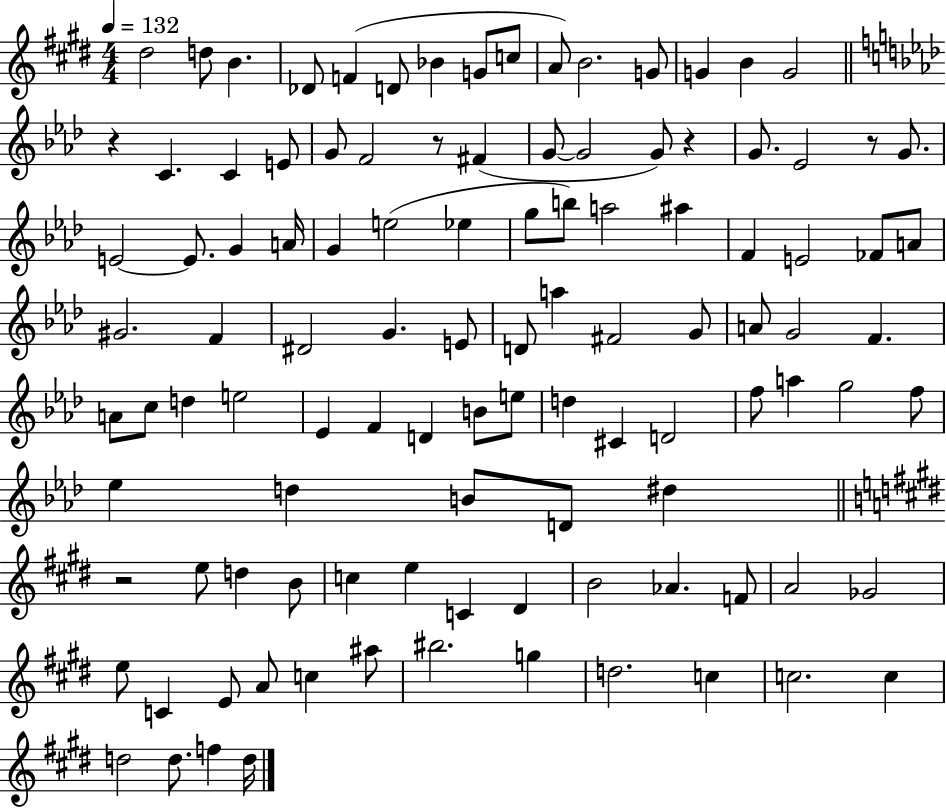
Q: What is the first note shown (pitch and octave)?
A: D#5